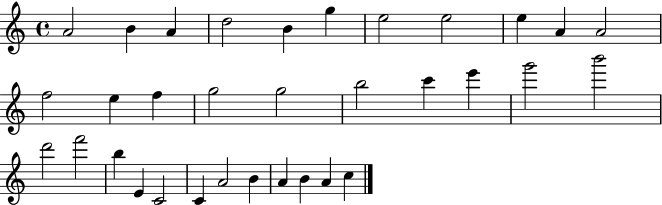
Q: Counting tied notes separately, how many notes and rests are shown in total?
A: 33